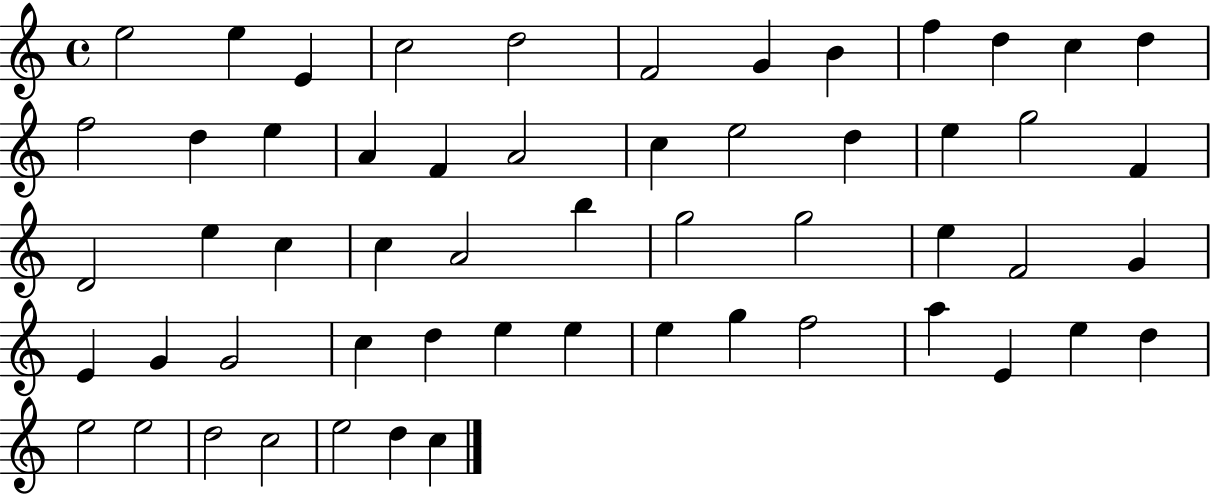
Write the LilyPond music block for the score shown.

{
  \clef treble
  \time 4/4
  \defaultTimeSignature
  \key c \major
  e''2 e''4 e'4 | c''2 d''2 | f'2 g'4 b'4 | f''4 d''4 c''4 d''4 | \break f''2 d''4 e''4 | a'4 f'4 a'2 | c''4 e''2 d''4 | e''4 g''2 f'4 | \break d'2 e''4 c''4 | c''4 a'2 b''4 | g''2 g''2 | e''4 f'2 g'4 | \break e'4 g'4 g'2 | c''4 d''4 e''4 e''4 | e''4 g''4 f''2 | a''4 e'4 e''4 d''4 | \break e''2 e''2 | d''2 c''2 | e''2 d''4 c''4 | \bar "|."
}